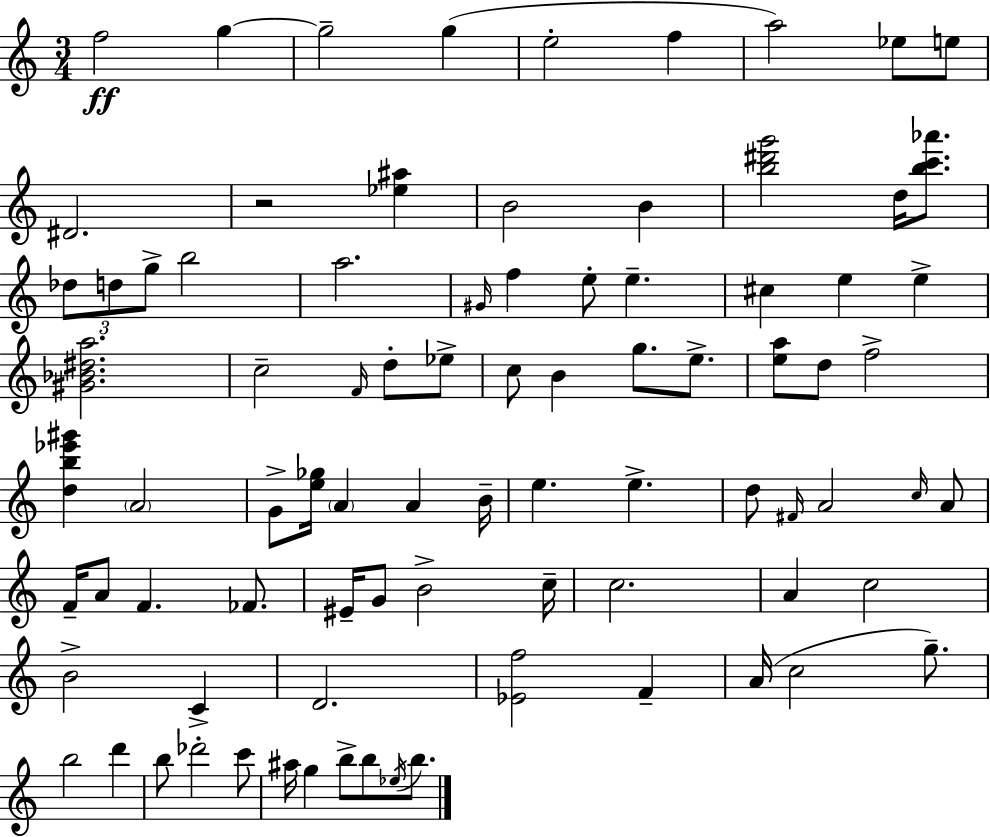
{
  \clef treble
  \numericTimeSignature
  \time 3/4
  \key a \minor
  f''2\ff g''4~ | g''2-- g''4( | e''2-. f''4 | a''2) ees''8 e''8 | \break dis'2. | r2 <ees'' ais''>4 | b'2 b'4 | <b'' dis''' g'''>2 d''16 <b'' c''' aes'''>8. | \break \tuplet 3/2 { des''8 d''8 g''8-> } b''2 | a''2. | \grace { gis'16 } f''4 e''8-. e''4.-- | cis''4 e''4 e''4-> | \break <gis' bes' dis'' a''>2. | c''2-- \grace { f'16 } d''8-. ees''8-> | c''8 b'4 g''8. e''8.-> | <e'' a''>8 d''8 f''2-> | \break <d'' b'' ees''' gis'''>4 \parenthesize a'2 | g'8-> <e'' ges''>16 \parenthesize a'4 a'4 b'16-- | e''4. e''4.-> | d''8 \grace { fis'16 } a'2 \grace { c''16 } a'8 | \break f'16-- a'8 f'4. fes'8. | eis'16-- g'8 b'2-> c''16-- | c''2. | a'4 c''2 | \break b'2-> c'4-> | d'2. | <ees' f''>2 f'4-- | a'16( c''2 g''8.--) | \break b''2 d'''4 | b''8 des'''2-. c'''8 | ais''16 g''4 b''8-> b''8 \acciaccatura { ees''16 } b''8. | \bar "|."
}